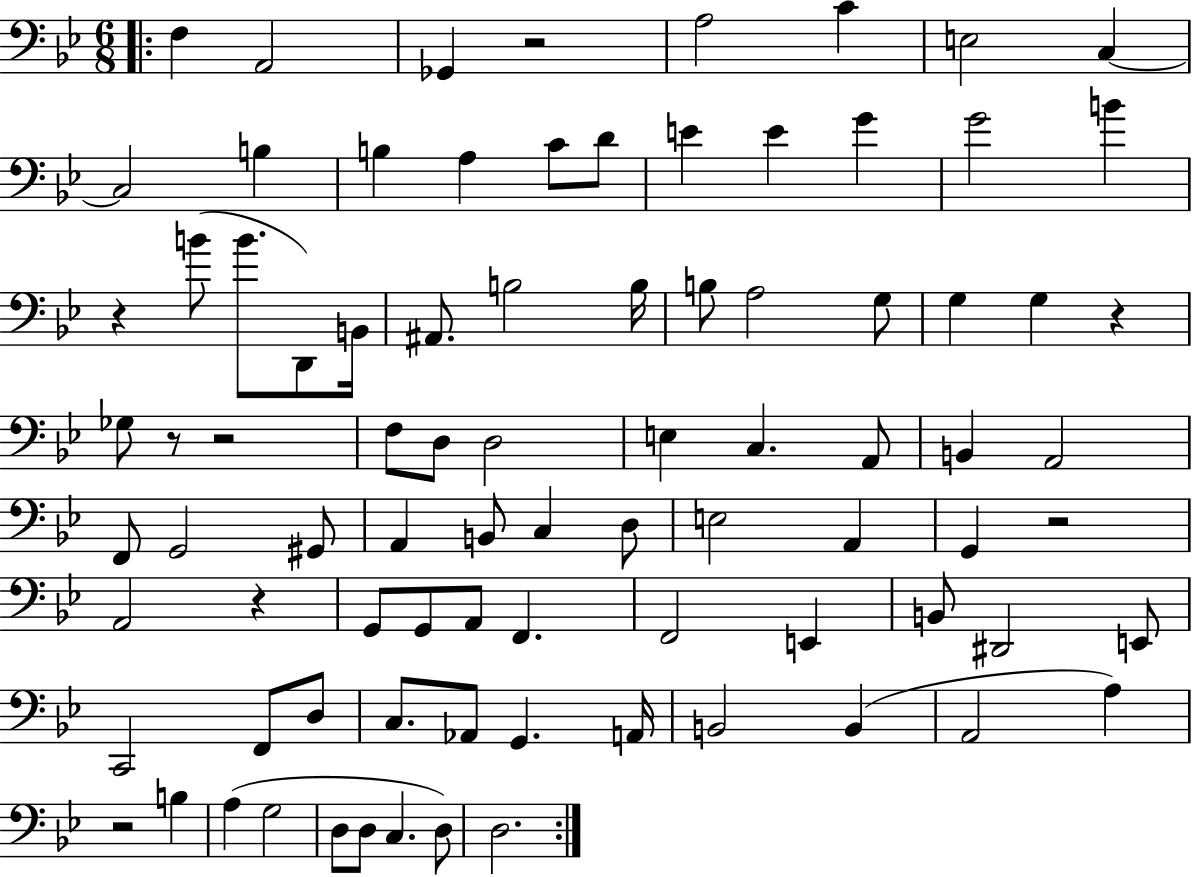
X:1
T:
M:6/8
L:1/8
K:Bb clef=bass
|: F,2 A,,4 | _G,,2 z4 | A,4 C2 | =E,4 C,2- |
C,4 =B,2 | =B,2 A,2 C D | =E2 =E2 G2 | G4 =B2 |
z2 (=B =B3/2 D,,) =B,,/2 | ^A,,3/2 =B,4 =B,/2 | =B, A,4 G, | G,2 G,2 z2 |
_G, z z4 | F, D, D,4 | =E,2 C,3 A,, | =B,,2 A,,4 |
F,, G,,4 ^G,, | A,,2 =B,, C,2 D, | =E,4 A,,2 | G,,2 z4 |
A,,4 z2 | G,, G,, A,, F,,3 | F,,4 =E,,2 | =B,, ^D,,4 =E,, |
C,,4 F,, D, | C,3/2 _A,, G,,3 =A,,/2 | =B,,4 (=B,,2 | A,,4 A,2) |
z4 =B,2 | (A,2 G,4 | D, D, C,3 D,) | D,6 :|